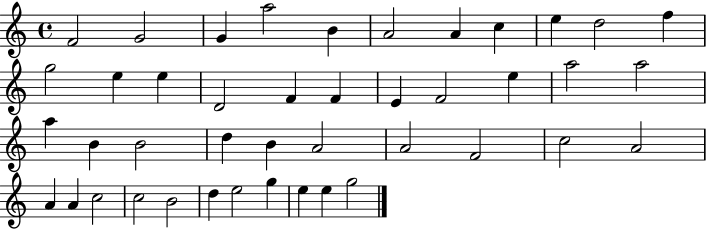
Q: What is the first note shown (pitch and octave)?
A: F4